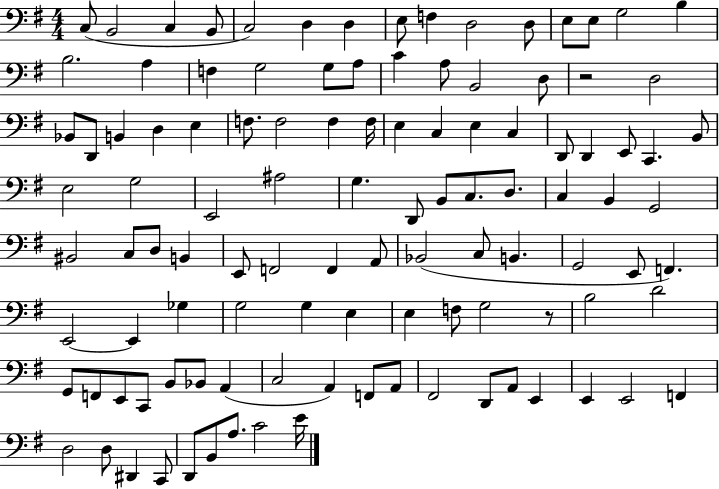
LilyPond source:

{
  \clef bass
  \numericTimeSignature
  \time 4/4
  \key g \major
  c8( b,2 c4 b,8 | c2) d4 d4 | e8 f4 d2 d8 | e8 e8 g2 b4 | \break b2. a4 | f4 g2 g8 a8 | c'4 a8 b,2 d8 | r2 d2 | \break bes,8 d,8 b,4 d4 e4 | f8. f2 f4 f16 | e4 c4 e4 c4 | d,8 d,4 e,8 c,4. b,8 | \break e2 g2 | e,2 ais2 | g4. d,8 b,8 c8. d8. | c4 b,4 g,2 | \break bis,2 c8 d8 b,4 | e,8 f,2 f,4 a,8 | bes,2( c8 b,4. | g,2 e,8 f,4.) | \break e,2~ e,4 ges4 | g2 g4 e4 | e4 f8 g2 r8 | b2 d'2 | \break g,8 f,8 e,8 c,8 b,8 bes,8 a,4( | c2 a,4) f,8 a,8 | fis,2 d,8 a,8 e,4 | e,4 e,2 f,4 | \break d2 d8 dis,4 c,8 | d,8 b,8 a8. c'2 e'16 | \bar "|."
}